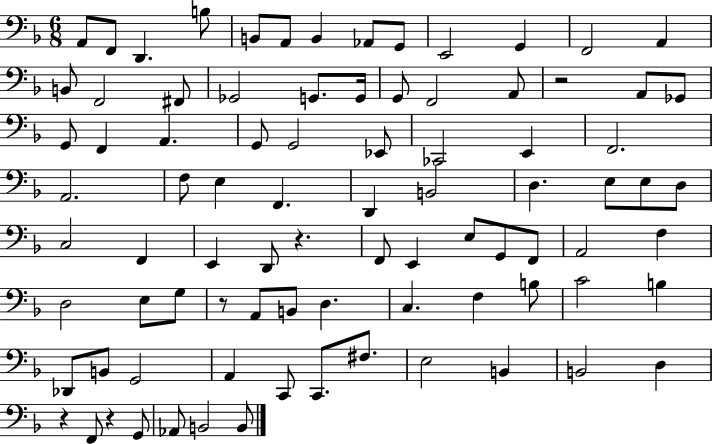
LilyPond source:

{
  \clef bass
  \numericTimeSignature
  \time 6/8
  \key f \major
  a,8 f,8 d,4. b8 | b,8 a,8 b,4 aes,8 g,8 | e,2 g,4 | f,2 a,4 | \break b,8 f,2 fis,8 | ges,2 g,8. g,16 | g,8 f,2 a,8 | r2 a,8 ges,8 | \break g,8 f,4 a,4. | g,8 g,2 ees,8 | ces,2 e,4 | f,2. | \break a,2. | f8 e4 f,4. | d,4 b,2 | d4. e8 e8 d8 | \break c2 f,4 | e,4 d,8 r4. | f,8 e,4 e8 g,8 f,8 | a,2 f4 | \break d2 e8 g8 | r8 a,8 b,8 d4. | c4. f4 b8 | c'2 b4 | \break des,8 b,8 g,2 | a,4 c,8 c,8. fis8. | e2 b,4 | b,2 d4 | \break r4 f,8 r4 g,8 | aes,8 b,2 b,8 | \bar "|."
}